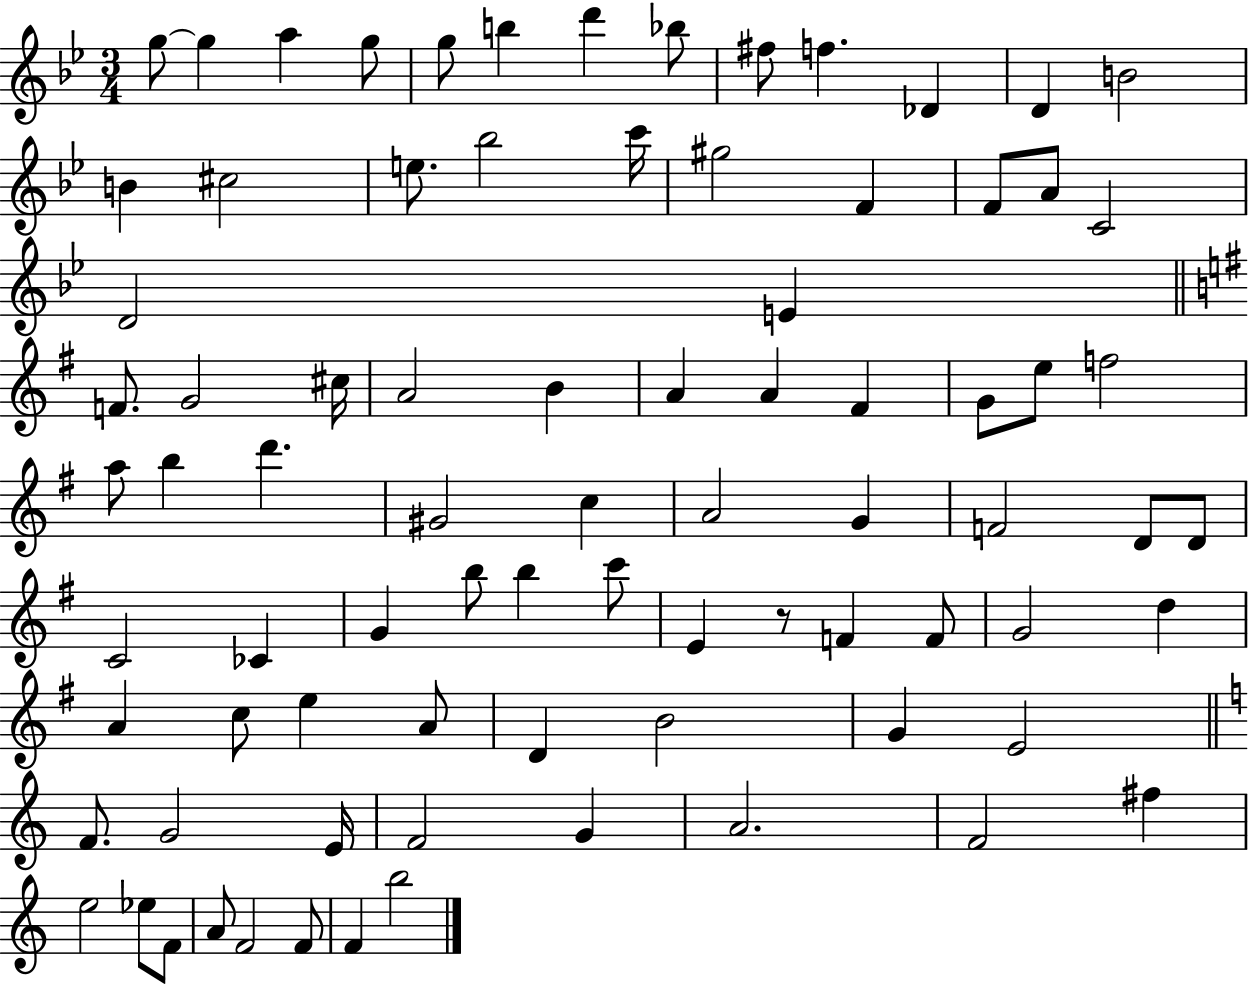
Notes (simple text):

G5/e G5/q A5/q G5/e G5/e B5/q D6/q Bb5/e F#5/e F5/q. Db4/q D4/q B4/h B4/q C#5/h E5/e. Bb5/h C6/s G#5/h F4/q F4/e A4/e C4/h D4/h E4/q F4/e. G4/h C#5/s A4/h B4/q A4/q A4/q F#4/q G4/e E5/e F5/h A5/e B5/q D6/q. G#4/h C5/q A4/h G4/q F4/h D4/e D4/e C4/h Cb4/q G4/q B5/e B5/q C6/e E4/q R/e F4/q F4/e G4/h D5/q A4/q C5/e E5/q A4/e D4/q B4/h G4/q E4/h F4/e. G4/h E4/s F4/h G4/q A4/h. F4/h F#5/q E5/h Eb5/e F4/e A4/e F4/h F4/e F4/q B5/h